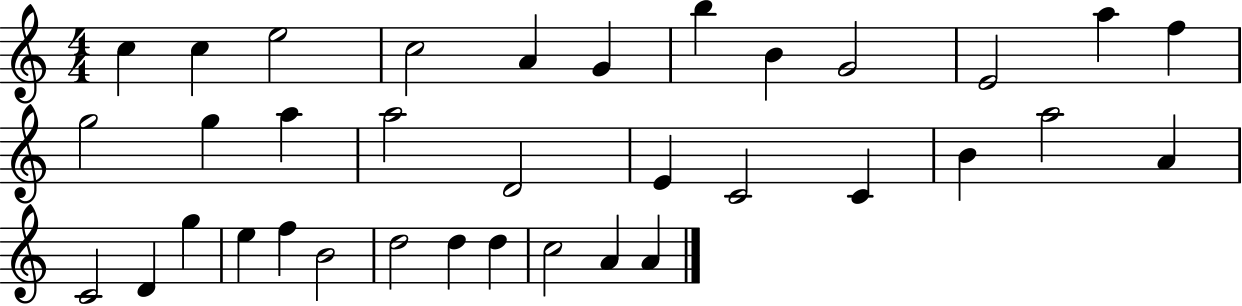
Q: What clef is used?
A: treble